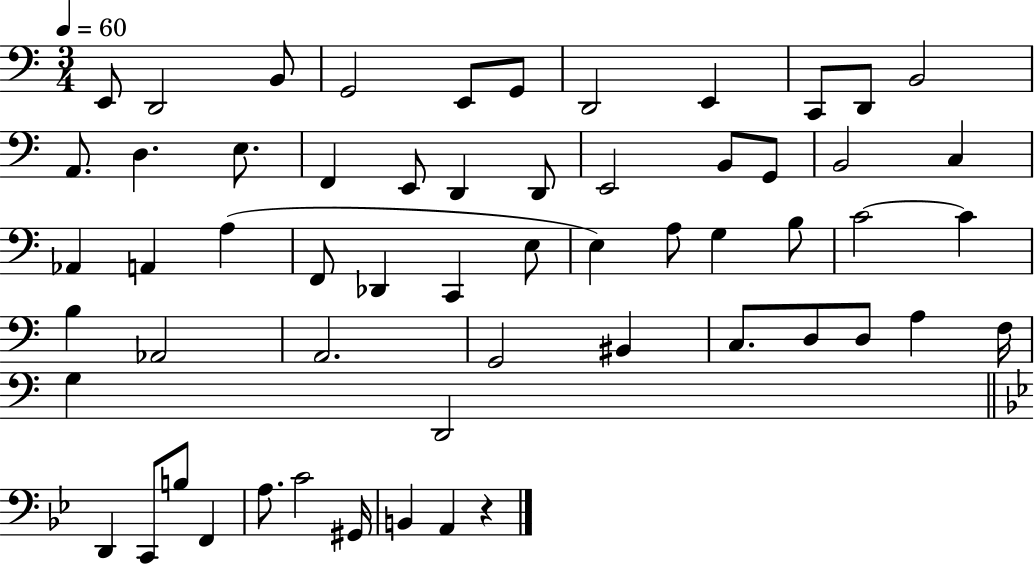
{
  \clef bass
  \numericTimeSignature
  \time 3/4
  \key c \major
  \tempo 4 = 60
  e,8 d,2 b,8 | g,2 e,8 g,8 | d,2 e,4 | c,8 d,8 b,2 | \break a,8. d4. e8. | f,4 e,8 d,4 d,8 | e,2 b,8 g,8 | b,2 c4 | \break aes,4 a,4 a4( | f,8 des,4 c,4 e8 | e4) a8 g4 b8 | c'2~ c'4 | \break b4 aes,2 | a,2. | g,2 bis,4 | c8. d8 d8 a4 f16 | \break g4 d,2 | \bar "||" \break \key bes \major d,4 c,8 b8 f,4 | a8. c'2 gis,16 | b,4 a,4 r4 | \bar "|."
}